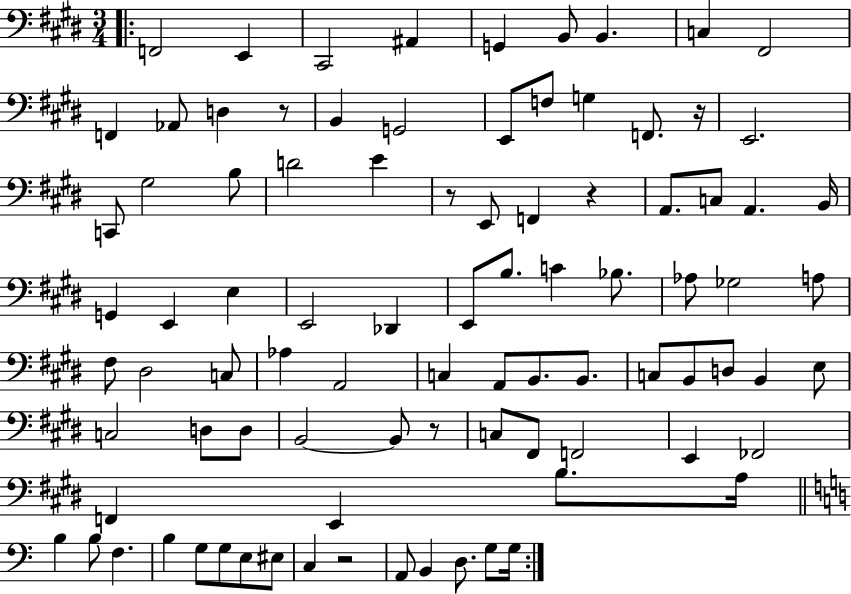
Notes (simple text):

F2/h E2/q C#2/h A#2/q G2/q B2/e B2/q. C3/q F#2/h F2/q Ab2/e D3/q R/e B2/q G2/h E2/e F3/e G3/q F2/e. R/s E2/h. C2/e G#3/h B3/e D4/h E4/q R/e E2/e F2/q R/q A2/e. C3/e A2/q. B2/s G2/q E2/q E3/q E2/h Db2/q E2/e B3/e. C4/q Bb3/e. Ab3/e Gb3/h A3/e F#3/e D#3/h C3/e Ab3/q A2/h C3/q A2/e B2/e. B2/e. C3/e B2/e D3/e B2/q E3/e C3/h D3/e D3/e B2/h B2/e R/e C3/e F#2/e F2/h E2/q Fb2/h F2/q E2/q B3/e. A3/s B3/q B3/e F3/q. B3/q G3/e G3/e E3/e E#3/e C3/q R/h A2/e B2/q D3/e. G3/e G3/s